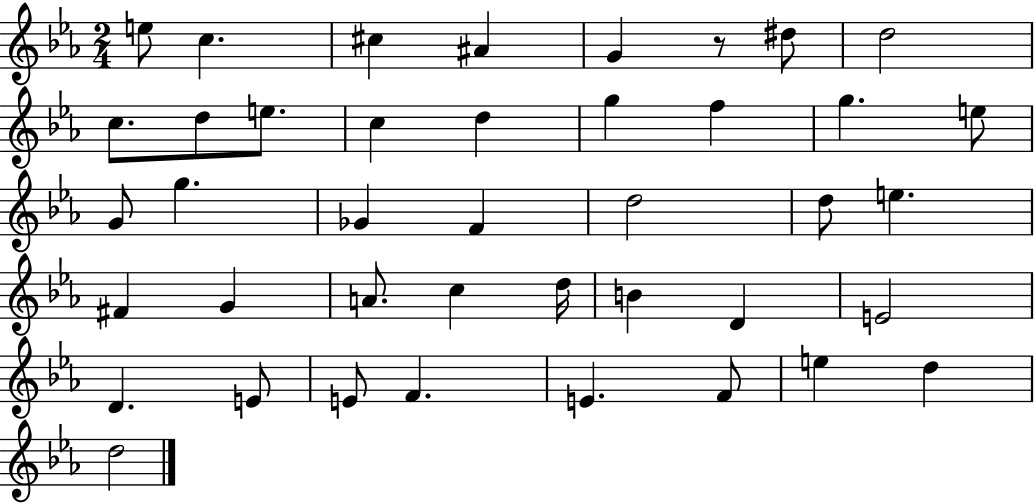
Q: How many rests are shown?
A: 1